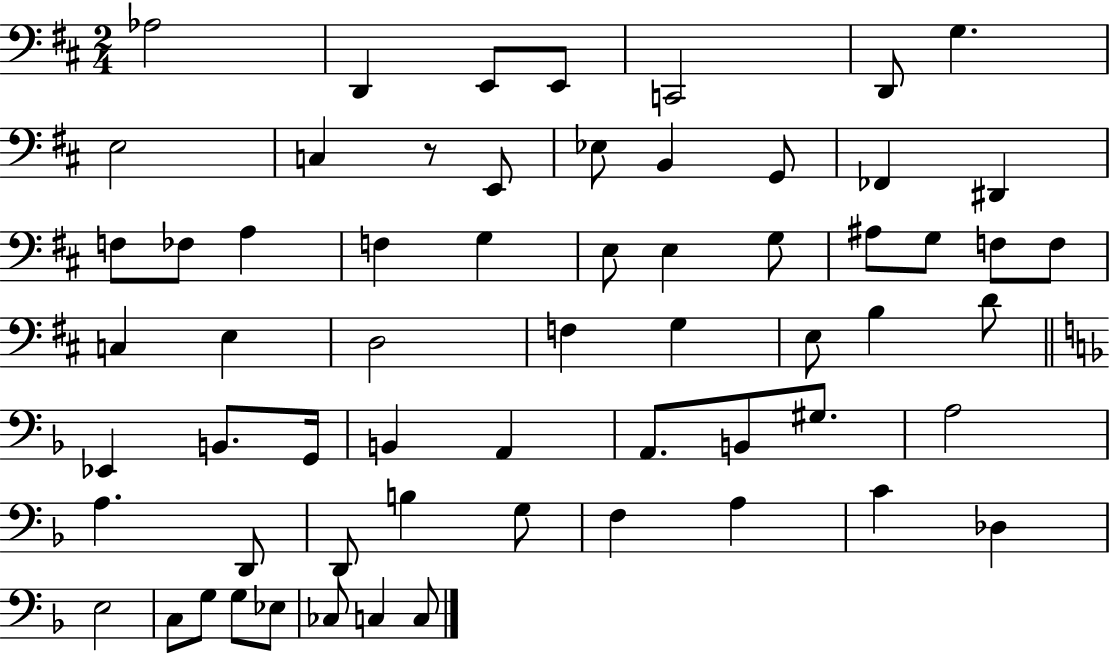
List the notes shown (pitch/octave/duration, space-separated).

Ab3/h D2/q E2/e E2/e C2/h D2/e G3/q. E3/h C3/q R/e E2/e Eb3/e B2/q G2/e Fb2/q D#2/q F3/e Fb3/e A3/q F3/q G3/q E3/e E3/q G3/e A#3/e G3/e F3/e F3/e C3/q E3/q D3/h F3/q G3/q E3/e B3/q D4/e Eb2/q B2/e. G2/s B2/q A2/q A2/e. B2/e G#3/e. A3/h A3/q. D2/e D2/e B3/q G3/e F3/q A3/q C4/q Db3/q E3/h C3/e G3/e G3/e Eb3/e Cb3/e C3/q C3/e